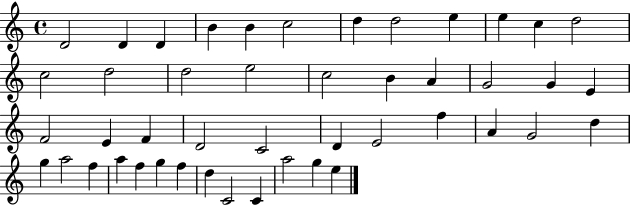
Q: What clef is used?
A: treble